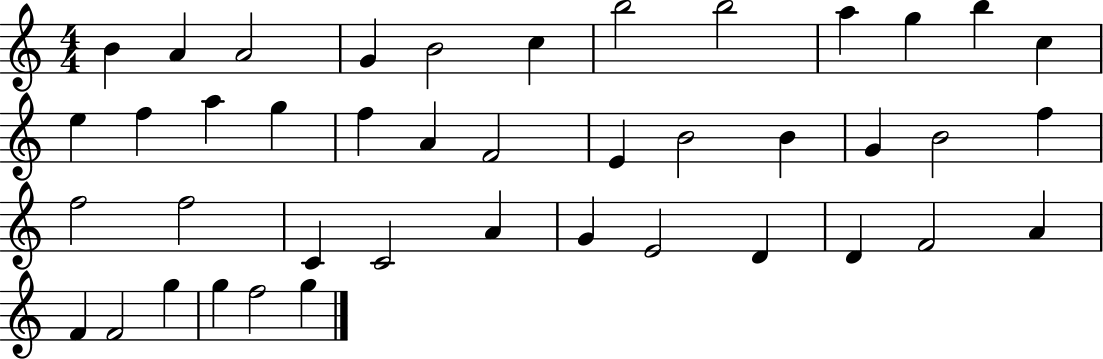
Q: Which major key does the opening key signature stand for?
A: C major